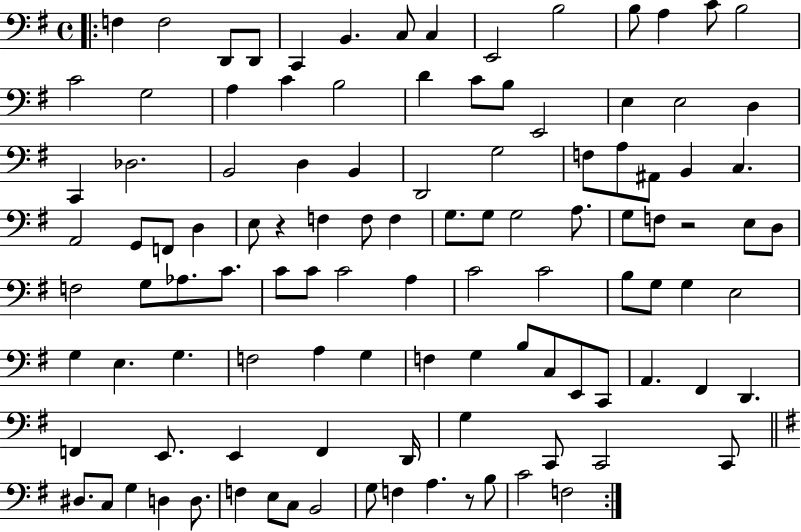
{
  \clef bass
  \time 4/4
  \defaultTimeSignature
  \key g \major
  \repeat volta 2 { \bar ".|:" f4 f2 d,8 d,8 | c,4 b,4. c8 c4 | e,2 b2 | b8 a4 c'8 b2 | \break c'2 g2 | a4 c'4 b2 | d'4 c'8 b8 e,2 | e4 e2 d4 | \break c,4 des2. | b,2 d4 b,4 | d,2 g2 | f8 a8 ais,8 b,4 c4. | \break a,2 g,8 f,8 d4 | e8 r4 f4 f8 f4 | g8. g8 g2 a8. | g8 f8 r2 e8 d8 | \break f2 g8 aes8. c'8. | c'8 c'8 c'2 a4 | c'2 c'2 | b8 g8 g4 e2 | \break g4 e4. g4. | f2 a4 g4 | f4 g4 b8 c8 e,8 c,8 | a,4. fis,4 d,4. | \break f,4 e,8. e,4 f,4 d,16 | g4 c,8 c,2 c,8 | \bar "||" \break \key g \major dis8. c8 g4 d4 d8. | f4 e8 c8 b,2 | g8 f4 a4. r8 b8 | c'2 f2 | \break }
}